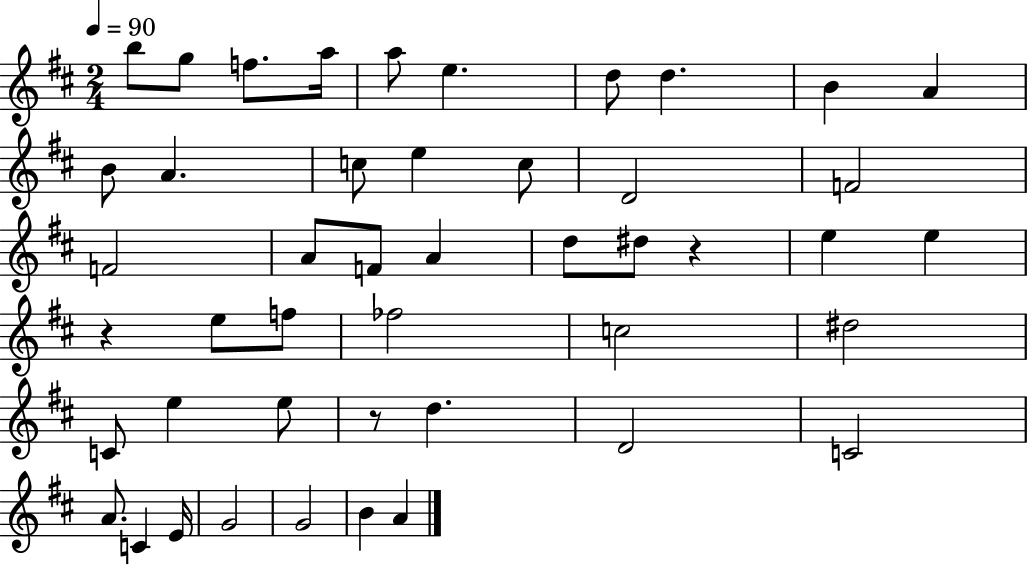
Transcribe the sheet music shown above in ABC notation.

X:1
T:
M:2/4
L:1/8
Q:1/4=90
K:D
b g =f3/2 a/2 | a e3 | d d3 | B2 A2 |
B A3 | =c e2 =c | D4 | =F4 |
=F4 | A =F A2 | d ^d z2 | e2 e2 |
z2 e =f | _f4 | =c4 | ^d4 |
=C e2 e | z d3 | D4 | =C4 |
A3/2 =C2 E/2 | G4 | G4 | B2 A2 |]